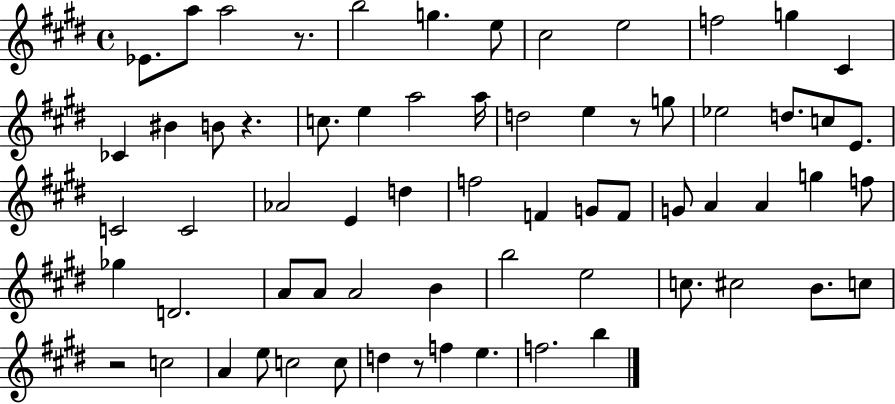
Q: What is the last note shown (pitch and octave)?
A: B5